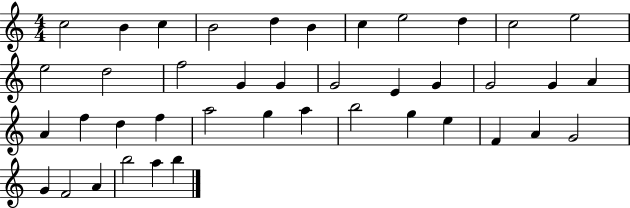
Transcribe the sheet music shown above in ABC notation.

X:1
T:
M:4/4
L:1/8
K:C
c4 B2 c2 | B4 d2 B2 | c2 e4 d2 | c4 e4 |
e4 d4 | f4 G2 G2 | G4 E2 G2 | G4 G2 A2 |
A2 f2 d2 f2 | a4 g2 a2 | b4 g2 e2 | F2 A2 G4 |
G2 F4 A2 | b4 a2 b2 |]